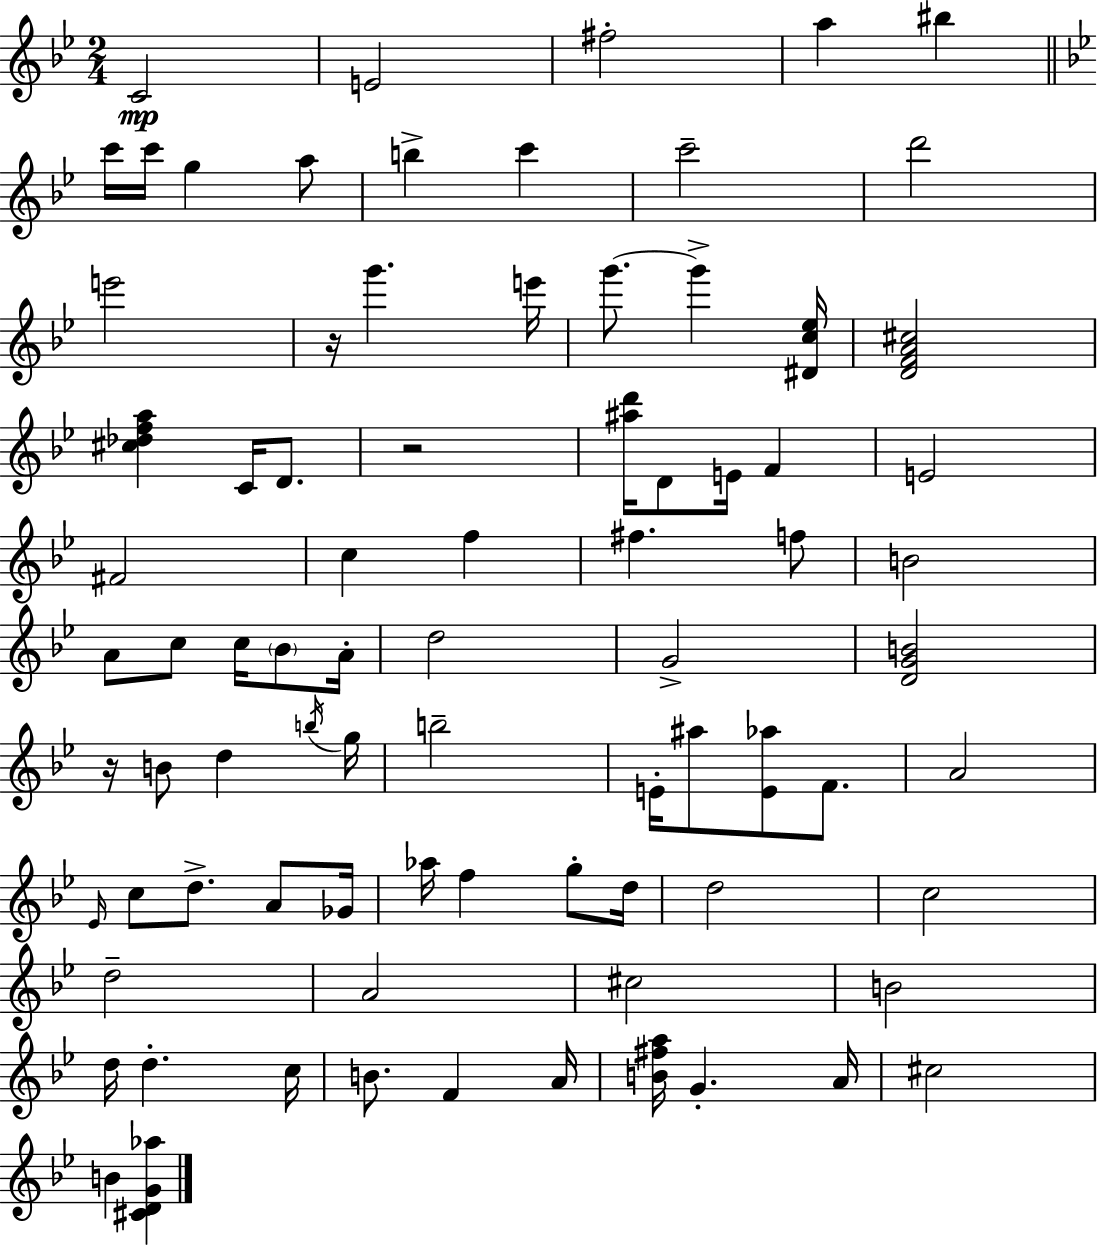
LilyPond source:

{
  \clef treble
  \numericTimeSignature
  \time 2/4
  \key bes \major
  c'2\mp | e'2 | fis''2-. | a''4 bis''4 | \break \bar "||" \break \key g \minor c'''16 c'''16 g''4 a''8 | b''4-> c'''4 | c'''2-- | d'''2 | \break e'''2 | r16 g'''4. e'''16 | g'''8.~ g'''4-> <dis' c'' ees''>16 | <d' f' a' cis''>2 | \break <cis'' des'' f'' a''>4 c'16 d'8. | r2 | <ais'' d'''>16 d'8 e'16 f'4 | e'2 | \break fis'2 | c''4 f''4 | fis''4. f''8 | b'2 | \break a'8 c''8 c''16 \parenthesize bes'8 a'16-. | d''2 | g'2-> | <d' g' b'>2 | \break r16 b'8 d''4 \acciaccatura { b''16 } g''16 | b''2-- | e'16-. ais''8 <e' aes''>8 f'8. | a'2 | \break \grace { ees'16 } c''8 d''8.-> a'8 ges'16 | aes''16 f''4 g''8-. d''16 | d''2 | c''2 | \break d''2-- | a'2 | cis''2 | b'2 | \break d''16 d''4.-. c''16 | b'8. f'4 a'16 | <b' fis'' a''>16 g'4.-. a'16 | cis''2 | \break b'4 <cis' d' g' aes''>4 | \bar "|."
}